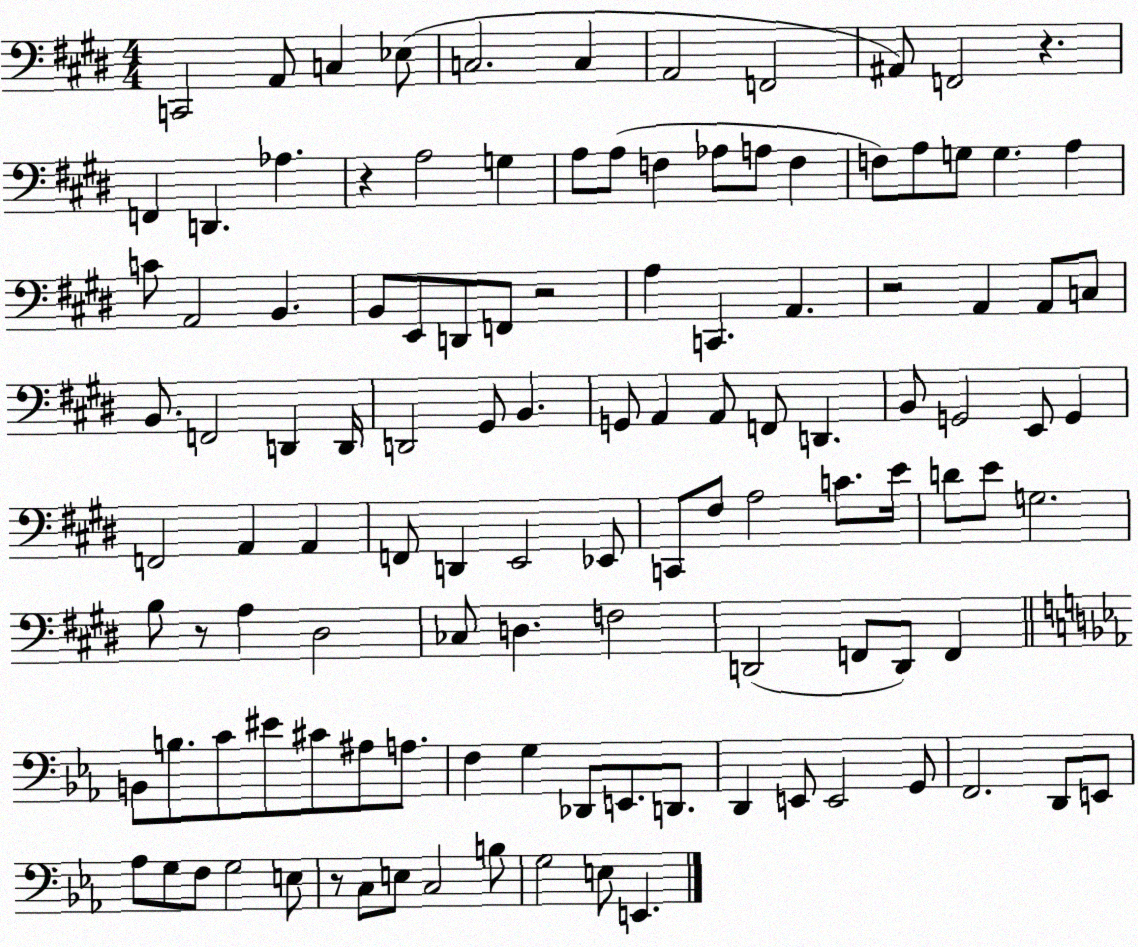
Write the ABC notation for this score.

X:1
T:
M:4/4
L:1/8
K:E clef=bass
=C,,4 A,, =C,2 (_E, | =C,6 =C,2 | A,,4 =F,,4 | ^A,,) =F,,4 z3 |
=F,,2 =D,,3 _A,3 | z2 A,4 =G,2 | A, (A, =F,2 _A, =A, =F,2 | =F,) A, =G, =G,3 A,2 |
=C A,,4 B,,3 | B,, E,, =D,, =F,, z4 | A,2 =C,,3 A,,3 | z4 A,,2 A,, =C, |
B,,3/2 =F,,4 =D,,2 =D,,/2 | =D,,4 G,, B,,3 | =G,, A,,2 A,, =F,, =D,,3 | B,, =G,,4 E,, =G,,2 |
=F,,4 A,,2 A,,2 | =F,, =D,,2 E,,4 _E,, | =C,, F, A,4 =C3/2 E/2 | =D E =G,6 |
B, z A,2 D,4 | _C, =D,3 =F,4 | (=D,,4 =F,, =D,,) =F,,2 ||
K:Cm clef=bass
=B,, =B,3/2 C ^E ^C ^A, =A,3/2 | F,2 G,2 _D,, =E,,3/2 =D,,3/2 | D,,2 =E,, =E,,4 G,, | F,,6 D,, =E,, |
A, G, F, G,4 =E, | z C, =E, C,4 =B, | G,4 =E, =E,,3 |]